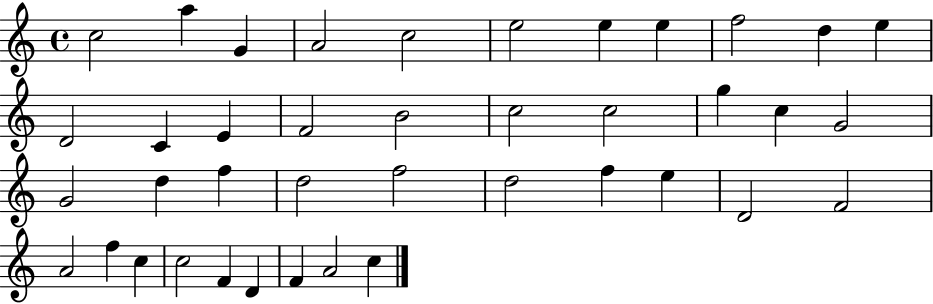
{
  \clef treble
  \time 4/4
  \defaultTimeSignature
  \key c \major
  c''2 a''4 g'4 | a'2 c''2 | e''2 e''4 e''4 | f''2 d''4 e''4 | \break d'2 c'4 e'4 | f'2 b'2 | c''2 c''2 | g''4 c''4 g'2 | \break g'2 d''4 f''4 | d''2 f''2 | d''2 f''4 e''4 | d'2 f'2 | \break a'2 f''4 c''4 | c''2 f'4 d'4 | f'4 a'2 c''4 | \bar "|."
}